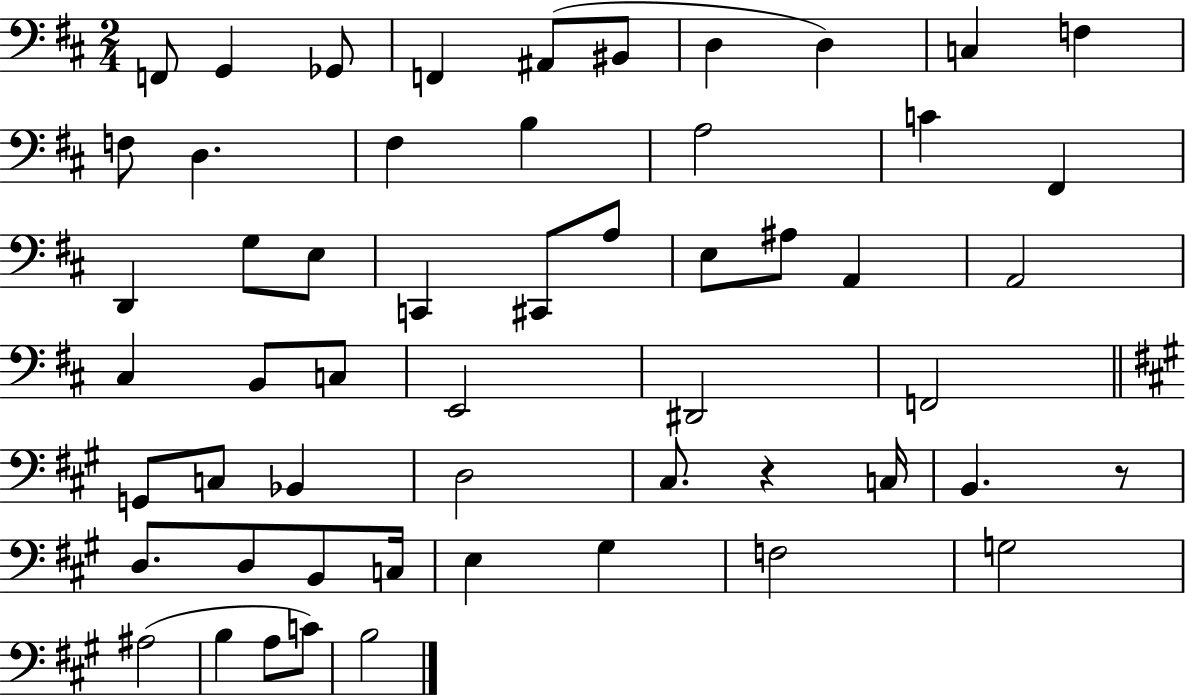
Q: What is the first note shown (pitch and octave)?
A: F2